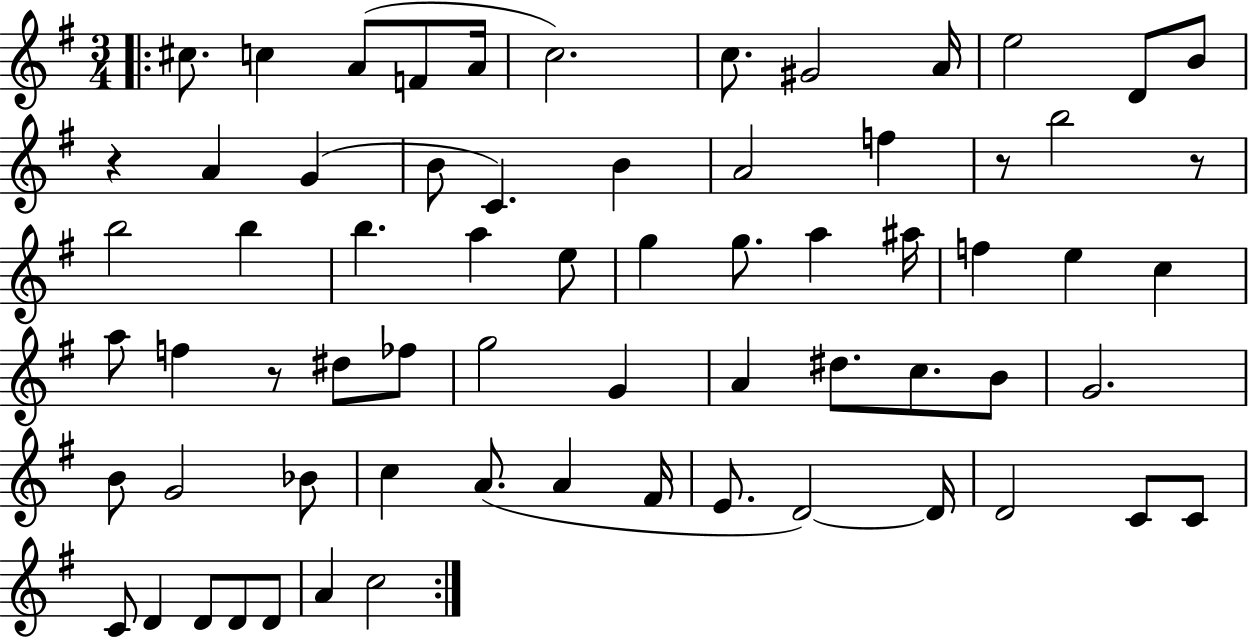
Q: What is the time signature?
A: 3/4